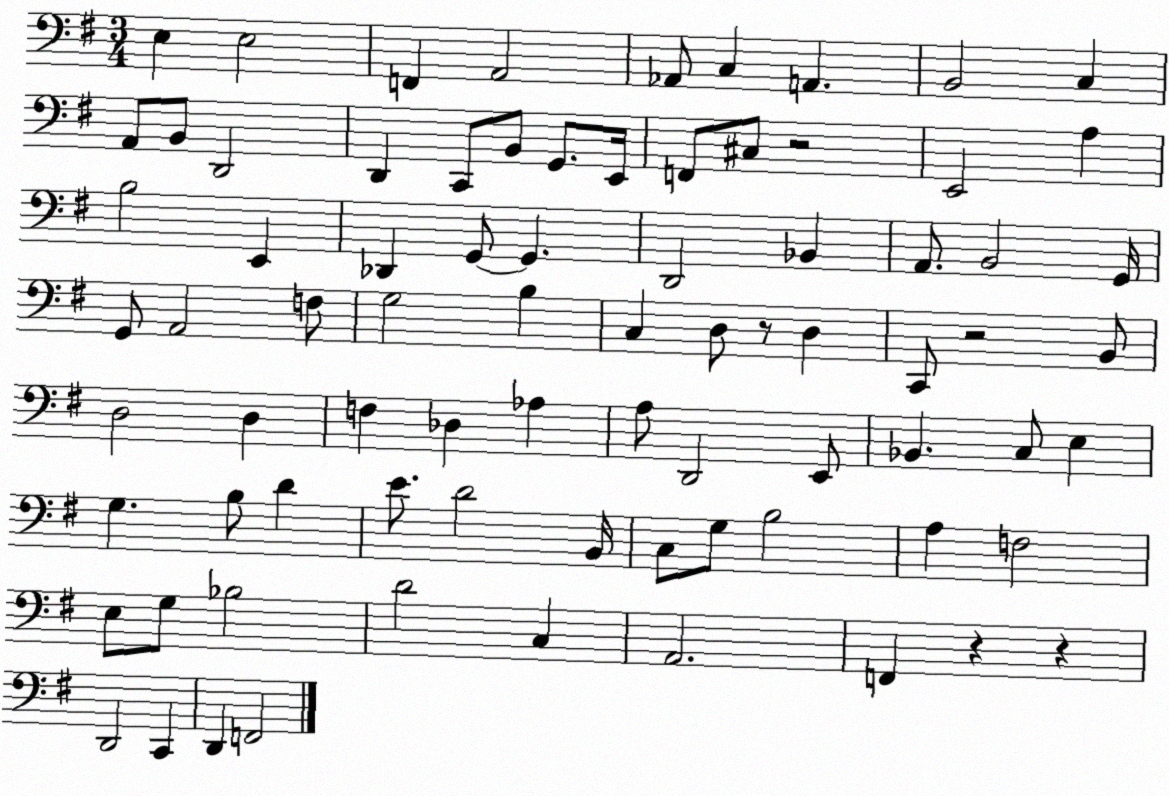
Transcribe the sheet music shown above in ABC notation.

X:1
T:
M:3/4
L:1/8
K:G clef=bass
E,2 E,4 | =F,,2 A,,4 | _A,, C,2 =A,,3 | B,,4 C,2 |
A,, B,, D,,4 | D,,2 C,, B,, G,,3/2 E,,/2 | =F,, ^C, z4 | E,,4 A,2 |
B,4 E,,2 | _D,,2 G,,- G,,3 | D,,4 _B,,2 | A,,3/2 B,,4 G,,/2 |
G,, A,,4 =F, | G,4 B,2 | C,2 D, z D,2 | C,, z4 B,, |
D,4 D,2 | =F,2 _D,2 _A,2 | A, D,,4 E,, | _B,,3 C, E,2 |
G,3 B, D2 | E3/2 D4 B,,/2 | C, G, B,4 | A,2 =F,4 |
E, G, _B,4 | D4 C,2 | A,,6 | =F,,2 z2 z2 |
D,,4 C,,2 | D,,2 =F,,4 |]